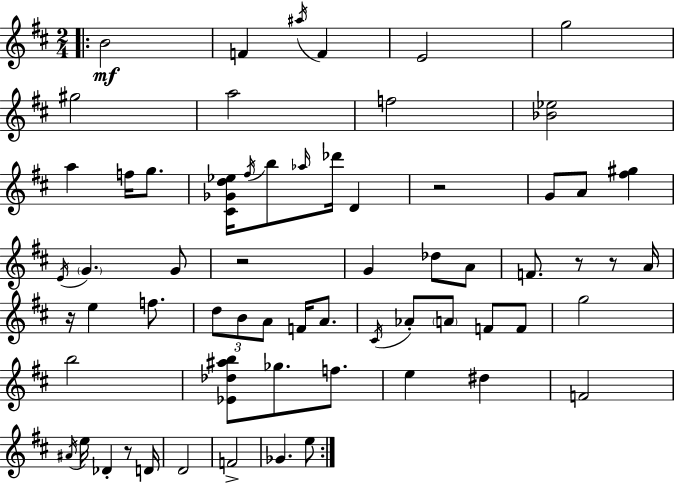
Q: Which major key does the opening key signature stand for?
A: D major